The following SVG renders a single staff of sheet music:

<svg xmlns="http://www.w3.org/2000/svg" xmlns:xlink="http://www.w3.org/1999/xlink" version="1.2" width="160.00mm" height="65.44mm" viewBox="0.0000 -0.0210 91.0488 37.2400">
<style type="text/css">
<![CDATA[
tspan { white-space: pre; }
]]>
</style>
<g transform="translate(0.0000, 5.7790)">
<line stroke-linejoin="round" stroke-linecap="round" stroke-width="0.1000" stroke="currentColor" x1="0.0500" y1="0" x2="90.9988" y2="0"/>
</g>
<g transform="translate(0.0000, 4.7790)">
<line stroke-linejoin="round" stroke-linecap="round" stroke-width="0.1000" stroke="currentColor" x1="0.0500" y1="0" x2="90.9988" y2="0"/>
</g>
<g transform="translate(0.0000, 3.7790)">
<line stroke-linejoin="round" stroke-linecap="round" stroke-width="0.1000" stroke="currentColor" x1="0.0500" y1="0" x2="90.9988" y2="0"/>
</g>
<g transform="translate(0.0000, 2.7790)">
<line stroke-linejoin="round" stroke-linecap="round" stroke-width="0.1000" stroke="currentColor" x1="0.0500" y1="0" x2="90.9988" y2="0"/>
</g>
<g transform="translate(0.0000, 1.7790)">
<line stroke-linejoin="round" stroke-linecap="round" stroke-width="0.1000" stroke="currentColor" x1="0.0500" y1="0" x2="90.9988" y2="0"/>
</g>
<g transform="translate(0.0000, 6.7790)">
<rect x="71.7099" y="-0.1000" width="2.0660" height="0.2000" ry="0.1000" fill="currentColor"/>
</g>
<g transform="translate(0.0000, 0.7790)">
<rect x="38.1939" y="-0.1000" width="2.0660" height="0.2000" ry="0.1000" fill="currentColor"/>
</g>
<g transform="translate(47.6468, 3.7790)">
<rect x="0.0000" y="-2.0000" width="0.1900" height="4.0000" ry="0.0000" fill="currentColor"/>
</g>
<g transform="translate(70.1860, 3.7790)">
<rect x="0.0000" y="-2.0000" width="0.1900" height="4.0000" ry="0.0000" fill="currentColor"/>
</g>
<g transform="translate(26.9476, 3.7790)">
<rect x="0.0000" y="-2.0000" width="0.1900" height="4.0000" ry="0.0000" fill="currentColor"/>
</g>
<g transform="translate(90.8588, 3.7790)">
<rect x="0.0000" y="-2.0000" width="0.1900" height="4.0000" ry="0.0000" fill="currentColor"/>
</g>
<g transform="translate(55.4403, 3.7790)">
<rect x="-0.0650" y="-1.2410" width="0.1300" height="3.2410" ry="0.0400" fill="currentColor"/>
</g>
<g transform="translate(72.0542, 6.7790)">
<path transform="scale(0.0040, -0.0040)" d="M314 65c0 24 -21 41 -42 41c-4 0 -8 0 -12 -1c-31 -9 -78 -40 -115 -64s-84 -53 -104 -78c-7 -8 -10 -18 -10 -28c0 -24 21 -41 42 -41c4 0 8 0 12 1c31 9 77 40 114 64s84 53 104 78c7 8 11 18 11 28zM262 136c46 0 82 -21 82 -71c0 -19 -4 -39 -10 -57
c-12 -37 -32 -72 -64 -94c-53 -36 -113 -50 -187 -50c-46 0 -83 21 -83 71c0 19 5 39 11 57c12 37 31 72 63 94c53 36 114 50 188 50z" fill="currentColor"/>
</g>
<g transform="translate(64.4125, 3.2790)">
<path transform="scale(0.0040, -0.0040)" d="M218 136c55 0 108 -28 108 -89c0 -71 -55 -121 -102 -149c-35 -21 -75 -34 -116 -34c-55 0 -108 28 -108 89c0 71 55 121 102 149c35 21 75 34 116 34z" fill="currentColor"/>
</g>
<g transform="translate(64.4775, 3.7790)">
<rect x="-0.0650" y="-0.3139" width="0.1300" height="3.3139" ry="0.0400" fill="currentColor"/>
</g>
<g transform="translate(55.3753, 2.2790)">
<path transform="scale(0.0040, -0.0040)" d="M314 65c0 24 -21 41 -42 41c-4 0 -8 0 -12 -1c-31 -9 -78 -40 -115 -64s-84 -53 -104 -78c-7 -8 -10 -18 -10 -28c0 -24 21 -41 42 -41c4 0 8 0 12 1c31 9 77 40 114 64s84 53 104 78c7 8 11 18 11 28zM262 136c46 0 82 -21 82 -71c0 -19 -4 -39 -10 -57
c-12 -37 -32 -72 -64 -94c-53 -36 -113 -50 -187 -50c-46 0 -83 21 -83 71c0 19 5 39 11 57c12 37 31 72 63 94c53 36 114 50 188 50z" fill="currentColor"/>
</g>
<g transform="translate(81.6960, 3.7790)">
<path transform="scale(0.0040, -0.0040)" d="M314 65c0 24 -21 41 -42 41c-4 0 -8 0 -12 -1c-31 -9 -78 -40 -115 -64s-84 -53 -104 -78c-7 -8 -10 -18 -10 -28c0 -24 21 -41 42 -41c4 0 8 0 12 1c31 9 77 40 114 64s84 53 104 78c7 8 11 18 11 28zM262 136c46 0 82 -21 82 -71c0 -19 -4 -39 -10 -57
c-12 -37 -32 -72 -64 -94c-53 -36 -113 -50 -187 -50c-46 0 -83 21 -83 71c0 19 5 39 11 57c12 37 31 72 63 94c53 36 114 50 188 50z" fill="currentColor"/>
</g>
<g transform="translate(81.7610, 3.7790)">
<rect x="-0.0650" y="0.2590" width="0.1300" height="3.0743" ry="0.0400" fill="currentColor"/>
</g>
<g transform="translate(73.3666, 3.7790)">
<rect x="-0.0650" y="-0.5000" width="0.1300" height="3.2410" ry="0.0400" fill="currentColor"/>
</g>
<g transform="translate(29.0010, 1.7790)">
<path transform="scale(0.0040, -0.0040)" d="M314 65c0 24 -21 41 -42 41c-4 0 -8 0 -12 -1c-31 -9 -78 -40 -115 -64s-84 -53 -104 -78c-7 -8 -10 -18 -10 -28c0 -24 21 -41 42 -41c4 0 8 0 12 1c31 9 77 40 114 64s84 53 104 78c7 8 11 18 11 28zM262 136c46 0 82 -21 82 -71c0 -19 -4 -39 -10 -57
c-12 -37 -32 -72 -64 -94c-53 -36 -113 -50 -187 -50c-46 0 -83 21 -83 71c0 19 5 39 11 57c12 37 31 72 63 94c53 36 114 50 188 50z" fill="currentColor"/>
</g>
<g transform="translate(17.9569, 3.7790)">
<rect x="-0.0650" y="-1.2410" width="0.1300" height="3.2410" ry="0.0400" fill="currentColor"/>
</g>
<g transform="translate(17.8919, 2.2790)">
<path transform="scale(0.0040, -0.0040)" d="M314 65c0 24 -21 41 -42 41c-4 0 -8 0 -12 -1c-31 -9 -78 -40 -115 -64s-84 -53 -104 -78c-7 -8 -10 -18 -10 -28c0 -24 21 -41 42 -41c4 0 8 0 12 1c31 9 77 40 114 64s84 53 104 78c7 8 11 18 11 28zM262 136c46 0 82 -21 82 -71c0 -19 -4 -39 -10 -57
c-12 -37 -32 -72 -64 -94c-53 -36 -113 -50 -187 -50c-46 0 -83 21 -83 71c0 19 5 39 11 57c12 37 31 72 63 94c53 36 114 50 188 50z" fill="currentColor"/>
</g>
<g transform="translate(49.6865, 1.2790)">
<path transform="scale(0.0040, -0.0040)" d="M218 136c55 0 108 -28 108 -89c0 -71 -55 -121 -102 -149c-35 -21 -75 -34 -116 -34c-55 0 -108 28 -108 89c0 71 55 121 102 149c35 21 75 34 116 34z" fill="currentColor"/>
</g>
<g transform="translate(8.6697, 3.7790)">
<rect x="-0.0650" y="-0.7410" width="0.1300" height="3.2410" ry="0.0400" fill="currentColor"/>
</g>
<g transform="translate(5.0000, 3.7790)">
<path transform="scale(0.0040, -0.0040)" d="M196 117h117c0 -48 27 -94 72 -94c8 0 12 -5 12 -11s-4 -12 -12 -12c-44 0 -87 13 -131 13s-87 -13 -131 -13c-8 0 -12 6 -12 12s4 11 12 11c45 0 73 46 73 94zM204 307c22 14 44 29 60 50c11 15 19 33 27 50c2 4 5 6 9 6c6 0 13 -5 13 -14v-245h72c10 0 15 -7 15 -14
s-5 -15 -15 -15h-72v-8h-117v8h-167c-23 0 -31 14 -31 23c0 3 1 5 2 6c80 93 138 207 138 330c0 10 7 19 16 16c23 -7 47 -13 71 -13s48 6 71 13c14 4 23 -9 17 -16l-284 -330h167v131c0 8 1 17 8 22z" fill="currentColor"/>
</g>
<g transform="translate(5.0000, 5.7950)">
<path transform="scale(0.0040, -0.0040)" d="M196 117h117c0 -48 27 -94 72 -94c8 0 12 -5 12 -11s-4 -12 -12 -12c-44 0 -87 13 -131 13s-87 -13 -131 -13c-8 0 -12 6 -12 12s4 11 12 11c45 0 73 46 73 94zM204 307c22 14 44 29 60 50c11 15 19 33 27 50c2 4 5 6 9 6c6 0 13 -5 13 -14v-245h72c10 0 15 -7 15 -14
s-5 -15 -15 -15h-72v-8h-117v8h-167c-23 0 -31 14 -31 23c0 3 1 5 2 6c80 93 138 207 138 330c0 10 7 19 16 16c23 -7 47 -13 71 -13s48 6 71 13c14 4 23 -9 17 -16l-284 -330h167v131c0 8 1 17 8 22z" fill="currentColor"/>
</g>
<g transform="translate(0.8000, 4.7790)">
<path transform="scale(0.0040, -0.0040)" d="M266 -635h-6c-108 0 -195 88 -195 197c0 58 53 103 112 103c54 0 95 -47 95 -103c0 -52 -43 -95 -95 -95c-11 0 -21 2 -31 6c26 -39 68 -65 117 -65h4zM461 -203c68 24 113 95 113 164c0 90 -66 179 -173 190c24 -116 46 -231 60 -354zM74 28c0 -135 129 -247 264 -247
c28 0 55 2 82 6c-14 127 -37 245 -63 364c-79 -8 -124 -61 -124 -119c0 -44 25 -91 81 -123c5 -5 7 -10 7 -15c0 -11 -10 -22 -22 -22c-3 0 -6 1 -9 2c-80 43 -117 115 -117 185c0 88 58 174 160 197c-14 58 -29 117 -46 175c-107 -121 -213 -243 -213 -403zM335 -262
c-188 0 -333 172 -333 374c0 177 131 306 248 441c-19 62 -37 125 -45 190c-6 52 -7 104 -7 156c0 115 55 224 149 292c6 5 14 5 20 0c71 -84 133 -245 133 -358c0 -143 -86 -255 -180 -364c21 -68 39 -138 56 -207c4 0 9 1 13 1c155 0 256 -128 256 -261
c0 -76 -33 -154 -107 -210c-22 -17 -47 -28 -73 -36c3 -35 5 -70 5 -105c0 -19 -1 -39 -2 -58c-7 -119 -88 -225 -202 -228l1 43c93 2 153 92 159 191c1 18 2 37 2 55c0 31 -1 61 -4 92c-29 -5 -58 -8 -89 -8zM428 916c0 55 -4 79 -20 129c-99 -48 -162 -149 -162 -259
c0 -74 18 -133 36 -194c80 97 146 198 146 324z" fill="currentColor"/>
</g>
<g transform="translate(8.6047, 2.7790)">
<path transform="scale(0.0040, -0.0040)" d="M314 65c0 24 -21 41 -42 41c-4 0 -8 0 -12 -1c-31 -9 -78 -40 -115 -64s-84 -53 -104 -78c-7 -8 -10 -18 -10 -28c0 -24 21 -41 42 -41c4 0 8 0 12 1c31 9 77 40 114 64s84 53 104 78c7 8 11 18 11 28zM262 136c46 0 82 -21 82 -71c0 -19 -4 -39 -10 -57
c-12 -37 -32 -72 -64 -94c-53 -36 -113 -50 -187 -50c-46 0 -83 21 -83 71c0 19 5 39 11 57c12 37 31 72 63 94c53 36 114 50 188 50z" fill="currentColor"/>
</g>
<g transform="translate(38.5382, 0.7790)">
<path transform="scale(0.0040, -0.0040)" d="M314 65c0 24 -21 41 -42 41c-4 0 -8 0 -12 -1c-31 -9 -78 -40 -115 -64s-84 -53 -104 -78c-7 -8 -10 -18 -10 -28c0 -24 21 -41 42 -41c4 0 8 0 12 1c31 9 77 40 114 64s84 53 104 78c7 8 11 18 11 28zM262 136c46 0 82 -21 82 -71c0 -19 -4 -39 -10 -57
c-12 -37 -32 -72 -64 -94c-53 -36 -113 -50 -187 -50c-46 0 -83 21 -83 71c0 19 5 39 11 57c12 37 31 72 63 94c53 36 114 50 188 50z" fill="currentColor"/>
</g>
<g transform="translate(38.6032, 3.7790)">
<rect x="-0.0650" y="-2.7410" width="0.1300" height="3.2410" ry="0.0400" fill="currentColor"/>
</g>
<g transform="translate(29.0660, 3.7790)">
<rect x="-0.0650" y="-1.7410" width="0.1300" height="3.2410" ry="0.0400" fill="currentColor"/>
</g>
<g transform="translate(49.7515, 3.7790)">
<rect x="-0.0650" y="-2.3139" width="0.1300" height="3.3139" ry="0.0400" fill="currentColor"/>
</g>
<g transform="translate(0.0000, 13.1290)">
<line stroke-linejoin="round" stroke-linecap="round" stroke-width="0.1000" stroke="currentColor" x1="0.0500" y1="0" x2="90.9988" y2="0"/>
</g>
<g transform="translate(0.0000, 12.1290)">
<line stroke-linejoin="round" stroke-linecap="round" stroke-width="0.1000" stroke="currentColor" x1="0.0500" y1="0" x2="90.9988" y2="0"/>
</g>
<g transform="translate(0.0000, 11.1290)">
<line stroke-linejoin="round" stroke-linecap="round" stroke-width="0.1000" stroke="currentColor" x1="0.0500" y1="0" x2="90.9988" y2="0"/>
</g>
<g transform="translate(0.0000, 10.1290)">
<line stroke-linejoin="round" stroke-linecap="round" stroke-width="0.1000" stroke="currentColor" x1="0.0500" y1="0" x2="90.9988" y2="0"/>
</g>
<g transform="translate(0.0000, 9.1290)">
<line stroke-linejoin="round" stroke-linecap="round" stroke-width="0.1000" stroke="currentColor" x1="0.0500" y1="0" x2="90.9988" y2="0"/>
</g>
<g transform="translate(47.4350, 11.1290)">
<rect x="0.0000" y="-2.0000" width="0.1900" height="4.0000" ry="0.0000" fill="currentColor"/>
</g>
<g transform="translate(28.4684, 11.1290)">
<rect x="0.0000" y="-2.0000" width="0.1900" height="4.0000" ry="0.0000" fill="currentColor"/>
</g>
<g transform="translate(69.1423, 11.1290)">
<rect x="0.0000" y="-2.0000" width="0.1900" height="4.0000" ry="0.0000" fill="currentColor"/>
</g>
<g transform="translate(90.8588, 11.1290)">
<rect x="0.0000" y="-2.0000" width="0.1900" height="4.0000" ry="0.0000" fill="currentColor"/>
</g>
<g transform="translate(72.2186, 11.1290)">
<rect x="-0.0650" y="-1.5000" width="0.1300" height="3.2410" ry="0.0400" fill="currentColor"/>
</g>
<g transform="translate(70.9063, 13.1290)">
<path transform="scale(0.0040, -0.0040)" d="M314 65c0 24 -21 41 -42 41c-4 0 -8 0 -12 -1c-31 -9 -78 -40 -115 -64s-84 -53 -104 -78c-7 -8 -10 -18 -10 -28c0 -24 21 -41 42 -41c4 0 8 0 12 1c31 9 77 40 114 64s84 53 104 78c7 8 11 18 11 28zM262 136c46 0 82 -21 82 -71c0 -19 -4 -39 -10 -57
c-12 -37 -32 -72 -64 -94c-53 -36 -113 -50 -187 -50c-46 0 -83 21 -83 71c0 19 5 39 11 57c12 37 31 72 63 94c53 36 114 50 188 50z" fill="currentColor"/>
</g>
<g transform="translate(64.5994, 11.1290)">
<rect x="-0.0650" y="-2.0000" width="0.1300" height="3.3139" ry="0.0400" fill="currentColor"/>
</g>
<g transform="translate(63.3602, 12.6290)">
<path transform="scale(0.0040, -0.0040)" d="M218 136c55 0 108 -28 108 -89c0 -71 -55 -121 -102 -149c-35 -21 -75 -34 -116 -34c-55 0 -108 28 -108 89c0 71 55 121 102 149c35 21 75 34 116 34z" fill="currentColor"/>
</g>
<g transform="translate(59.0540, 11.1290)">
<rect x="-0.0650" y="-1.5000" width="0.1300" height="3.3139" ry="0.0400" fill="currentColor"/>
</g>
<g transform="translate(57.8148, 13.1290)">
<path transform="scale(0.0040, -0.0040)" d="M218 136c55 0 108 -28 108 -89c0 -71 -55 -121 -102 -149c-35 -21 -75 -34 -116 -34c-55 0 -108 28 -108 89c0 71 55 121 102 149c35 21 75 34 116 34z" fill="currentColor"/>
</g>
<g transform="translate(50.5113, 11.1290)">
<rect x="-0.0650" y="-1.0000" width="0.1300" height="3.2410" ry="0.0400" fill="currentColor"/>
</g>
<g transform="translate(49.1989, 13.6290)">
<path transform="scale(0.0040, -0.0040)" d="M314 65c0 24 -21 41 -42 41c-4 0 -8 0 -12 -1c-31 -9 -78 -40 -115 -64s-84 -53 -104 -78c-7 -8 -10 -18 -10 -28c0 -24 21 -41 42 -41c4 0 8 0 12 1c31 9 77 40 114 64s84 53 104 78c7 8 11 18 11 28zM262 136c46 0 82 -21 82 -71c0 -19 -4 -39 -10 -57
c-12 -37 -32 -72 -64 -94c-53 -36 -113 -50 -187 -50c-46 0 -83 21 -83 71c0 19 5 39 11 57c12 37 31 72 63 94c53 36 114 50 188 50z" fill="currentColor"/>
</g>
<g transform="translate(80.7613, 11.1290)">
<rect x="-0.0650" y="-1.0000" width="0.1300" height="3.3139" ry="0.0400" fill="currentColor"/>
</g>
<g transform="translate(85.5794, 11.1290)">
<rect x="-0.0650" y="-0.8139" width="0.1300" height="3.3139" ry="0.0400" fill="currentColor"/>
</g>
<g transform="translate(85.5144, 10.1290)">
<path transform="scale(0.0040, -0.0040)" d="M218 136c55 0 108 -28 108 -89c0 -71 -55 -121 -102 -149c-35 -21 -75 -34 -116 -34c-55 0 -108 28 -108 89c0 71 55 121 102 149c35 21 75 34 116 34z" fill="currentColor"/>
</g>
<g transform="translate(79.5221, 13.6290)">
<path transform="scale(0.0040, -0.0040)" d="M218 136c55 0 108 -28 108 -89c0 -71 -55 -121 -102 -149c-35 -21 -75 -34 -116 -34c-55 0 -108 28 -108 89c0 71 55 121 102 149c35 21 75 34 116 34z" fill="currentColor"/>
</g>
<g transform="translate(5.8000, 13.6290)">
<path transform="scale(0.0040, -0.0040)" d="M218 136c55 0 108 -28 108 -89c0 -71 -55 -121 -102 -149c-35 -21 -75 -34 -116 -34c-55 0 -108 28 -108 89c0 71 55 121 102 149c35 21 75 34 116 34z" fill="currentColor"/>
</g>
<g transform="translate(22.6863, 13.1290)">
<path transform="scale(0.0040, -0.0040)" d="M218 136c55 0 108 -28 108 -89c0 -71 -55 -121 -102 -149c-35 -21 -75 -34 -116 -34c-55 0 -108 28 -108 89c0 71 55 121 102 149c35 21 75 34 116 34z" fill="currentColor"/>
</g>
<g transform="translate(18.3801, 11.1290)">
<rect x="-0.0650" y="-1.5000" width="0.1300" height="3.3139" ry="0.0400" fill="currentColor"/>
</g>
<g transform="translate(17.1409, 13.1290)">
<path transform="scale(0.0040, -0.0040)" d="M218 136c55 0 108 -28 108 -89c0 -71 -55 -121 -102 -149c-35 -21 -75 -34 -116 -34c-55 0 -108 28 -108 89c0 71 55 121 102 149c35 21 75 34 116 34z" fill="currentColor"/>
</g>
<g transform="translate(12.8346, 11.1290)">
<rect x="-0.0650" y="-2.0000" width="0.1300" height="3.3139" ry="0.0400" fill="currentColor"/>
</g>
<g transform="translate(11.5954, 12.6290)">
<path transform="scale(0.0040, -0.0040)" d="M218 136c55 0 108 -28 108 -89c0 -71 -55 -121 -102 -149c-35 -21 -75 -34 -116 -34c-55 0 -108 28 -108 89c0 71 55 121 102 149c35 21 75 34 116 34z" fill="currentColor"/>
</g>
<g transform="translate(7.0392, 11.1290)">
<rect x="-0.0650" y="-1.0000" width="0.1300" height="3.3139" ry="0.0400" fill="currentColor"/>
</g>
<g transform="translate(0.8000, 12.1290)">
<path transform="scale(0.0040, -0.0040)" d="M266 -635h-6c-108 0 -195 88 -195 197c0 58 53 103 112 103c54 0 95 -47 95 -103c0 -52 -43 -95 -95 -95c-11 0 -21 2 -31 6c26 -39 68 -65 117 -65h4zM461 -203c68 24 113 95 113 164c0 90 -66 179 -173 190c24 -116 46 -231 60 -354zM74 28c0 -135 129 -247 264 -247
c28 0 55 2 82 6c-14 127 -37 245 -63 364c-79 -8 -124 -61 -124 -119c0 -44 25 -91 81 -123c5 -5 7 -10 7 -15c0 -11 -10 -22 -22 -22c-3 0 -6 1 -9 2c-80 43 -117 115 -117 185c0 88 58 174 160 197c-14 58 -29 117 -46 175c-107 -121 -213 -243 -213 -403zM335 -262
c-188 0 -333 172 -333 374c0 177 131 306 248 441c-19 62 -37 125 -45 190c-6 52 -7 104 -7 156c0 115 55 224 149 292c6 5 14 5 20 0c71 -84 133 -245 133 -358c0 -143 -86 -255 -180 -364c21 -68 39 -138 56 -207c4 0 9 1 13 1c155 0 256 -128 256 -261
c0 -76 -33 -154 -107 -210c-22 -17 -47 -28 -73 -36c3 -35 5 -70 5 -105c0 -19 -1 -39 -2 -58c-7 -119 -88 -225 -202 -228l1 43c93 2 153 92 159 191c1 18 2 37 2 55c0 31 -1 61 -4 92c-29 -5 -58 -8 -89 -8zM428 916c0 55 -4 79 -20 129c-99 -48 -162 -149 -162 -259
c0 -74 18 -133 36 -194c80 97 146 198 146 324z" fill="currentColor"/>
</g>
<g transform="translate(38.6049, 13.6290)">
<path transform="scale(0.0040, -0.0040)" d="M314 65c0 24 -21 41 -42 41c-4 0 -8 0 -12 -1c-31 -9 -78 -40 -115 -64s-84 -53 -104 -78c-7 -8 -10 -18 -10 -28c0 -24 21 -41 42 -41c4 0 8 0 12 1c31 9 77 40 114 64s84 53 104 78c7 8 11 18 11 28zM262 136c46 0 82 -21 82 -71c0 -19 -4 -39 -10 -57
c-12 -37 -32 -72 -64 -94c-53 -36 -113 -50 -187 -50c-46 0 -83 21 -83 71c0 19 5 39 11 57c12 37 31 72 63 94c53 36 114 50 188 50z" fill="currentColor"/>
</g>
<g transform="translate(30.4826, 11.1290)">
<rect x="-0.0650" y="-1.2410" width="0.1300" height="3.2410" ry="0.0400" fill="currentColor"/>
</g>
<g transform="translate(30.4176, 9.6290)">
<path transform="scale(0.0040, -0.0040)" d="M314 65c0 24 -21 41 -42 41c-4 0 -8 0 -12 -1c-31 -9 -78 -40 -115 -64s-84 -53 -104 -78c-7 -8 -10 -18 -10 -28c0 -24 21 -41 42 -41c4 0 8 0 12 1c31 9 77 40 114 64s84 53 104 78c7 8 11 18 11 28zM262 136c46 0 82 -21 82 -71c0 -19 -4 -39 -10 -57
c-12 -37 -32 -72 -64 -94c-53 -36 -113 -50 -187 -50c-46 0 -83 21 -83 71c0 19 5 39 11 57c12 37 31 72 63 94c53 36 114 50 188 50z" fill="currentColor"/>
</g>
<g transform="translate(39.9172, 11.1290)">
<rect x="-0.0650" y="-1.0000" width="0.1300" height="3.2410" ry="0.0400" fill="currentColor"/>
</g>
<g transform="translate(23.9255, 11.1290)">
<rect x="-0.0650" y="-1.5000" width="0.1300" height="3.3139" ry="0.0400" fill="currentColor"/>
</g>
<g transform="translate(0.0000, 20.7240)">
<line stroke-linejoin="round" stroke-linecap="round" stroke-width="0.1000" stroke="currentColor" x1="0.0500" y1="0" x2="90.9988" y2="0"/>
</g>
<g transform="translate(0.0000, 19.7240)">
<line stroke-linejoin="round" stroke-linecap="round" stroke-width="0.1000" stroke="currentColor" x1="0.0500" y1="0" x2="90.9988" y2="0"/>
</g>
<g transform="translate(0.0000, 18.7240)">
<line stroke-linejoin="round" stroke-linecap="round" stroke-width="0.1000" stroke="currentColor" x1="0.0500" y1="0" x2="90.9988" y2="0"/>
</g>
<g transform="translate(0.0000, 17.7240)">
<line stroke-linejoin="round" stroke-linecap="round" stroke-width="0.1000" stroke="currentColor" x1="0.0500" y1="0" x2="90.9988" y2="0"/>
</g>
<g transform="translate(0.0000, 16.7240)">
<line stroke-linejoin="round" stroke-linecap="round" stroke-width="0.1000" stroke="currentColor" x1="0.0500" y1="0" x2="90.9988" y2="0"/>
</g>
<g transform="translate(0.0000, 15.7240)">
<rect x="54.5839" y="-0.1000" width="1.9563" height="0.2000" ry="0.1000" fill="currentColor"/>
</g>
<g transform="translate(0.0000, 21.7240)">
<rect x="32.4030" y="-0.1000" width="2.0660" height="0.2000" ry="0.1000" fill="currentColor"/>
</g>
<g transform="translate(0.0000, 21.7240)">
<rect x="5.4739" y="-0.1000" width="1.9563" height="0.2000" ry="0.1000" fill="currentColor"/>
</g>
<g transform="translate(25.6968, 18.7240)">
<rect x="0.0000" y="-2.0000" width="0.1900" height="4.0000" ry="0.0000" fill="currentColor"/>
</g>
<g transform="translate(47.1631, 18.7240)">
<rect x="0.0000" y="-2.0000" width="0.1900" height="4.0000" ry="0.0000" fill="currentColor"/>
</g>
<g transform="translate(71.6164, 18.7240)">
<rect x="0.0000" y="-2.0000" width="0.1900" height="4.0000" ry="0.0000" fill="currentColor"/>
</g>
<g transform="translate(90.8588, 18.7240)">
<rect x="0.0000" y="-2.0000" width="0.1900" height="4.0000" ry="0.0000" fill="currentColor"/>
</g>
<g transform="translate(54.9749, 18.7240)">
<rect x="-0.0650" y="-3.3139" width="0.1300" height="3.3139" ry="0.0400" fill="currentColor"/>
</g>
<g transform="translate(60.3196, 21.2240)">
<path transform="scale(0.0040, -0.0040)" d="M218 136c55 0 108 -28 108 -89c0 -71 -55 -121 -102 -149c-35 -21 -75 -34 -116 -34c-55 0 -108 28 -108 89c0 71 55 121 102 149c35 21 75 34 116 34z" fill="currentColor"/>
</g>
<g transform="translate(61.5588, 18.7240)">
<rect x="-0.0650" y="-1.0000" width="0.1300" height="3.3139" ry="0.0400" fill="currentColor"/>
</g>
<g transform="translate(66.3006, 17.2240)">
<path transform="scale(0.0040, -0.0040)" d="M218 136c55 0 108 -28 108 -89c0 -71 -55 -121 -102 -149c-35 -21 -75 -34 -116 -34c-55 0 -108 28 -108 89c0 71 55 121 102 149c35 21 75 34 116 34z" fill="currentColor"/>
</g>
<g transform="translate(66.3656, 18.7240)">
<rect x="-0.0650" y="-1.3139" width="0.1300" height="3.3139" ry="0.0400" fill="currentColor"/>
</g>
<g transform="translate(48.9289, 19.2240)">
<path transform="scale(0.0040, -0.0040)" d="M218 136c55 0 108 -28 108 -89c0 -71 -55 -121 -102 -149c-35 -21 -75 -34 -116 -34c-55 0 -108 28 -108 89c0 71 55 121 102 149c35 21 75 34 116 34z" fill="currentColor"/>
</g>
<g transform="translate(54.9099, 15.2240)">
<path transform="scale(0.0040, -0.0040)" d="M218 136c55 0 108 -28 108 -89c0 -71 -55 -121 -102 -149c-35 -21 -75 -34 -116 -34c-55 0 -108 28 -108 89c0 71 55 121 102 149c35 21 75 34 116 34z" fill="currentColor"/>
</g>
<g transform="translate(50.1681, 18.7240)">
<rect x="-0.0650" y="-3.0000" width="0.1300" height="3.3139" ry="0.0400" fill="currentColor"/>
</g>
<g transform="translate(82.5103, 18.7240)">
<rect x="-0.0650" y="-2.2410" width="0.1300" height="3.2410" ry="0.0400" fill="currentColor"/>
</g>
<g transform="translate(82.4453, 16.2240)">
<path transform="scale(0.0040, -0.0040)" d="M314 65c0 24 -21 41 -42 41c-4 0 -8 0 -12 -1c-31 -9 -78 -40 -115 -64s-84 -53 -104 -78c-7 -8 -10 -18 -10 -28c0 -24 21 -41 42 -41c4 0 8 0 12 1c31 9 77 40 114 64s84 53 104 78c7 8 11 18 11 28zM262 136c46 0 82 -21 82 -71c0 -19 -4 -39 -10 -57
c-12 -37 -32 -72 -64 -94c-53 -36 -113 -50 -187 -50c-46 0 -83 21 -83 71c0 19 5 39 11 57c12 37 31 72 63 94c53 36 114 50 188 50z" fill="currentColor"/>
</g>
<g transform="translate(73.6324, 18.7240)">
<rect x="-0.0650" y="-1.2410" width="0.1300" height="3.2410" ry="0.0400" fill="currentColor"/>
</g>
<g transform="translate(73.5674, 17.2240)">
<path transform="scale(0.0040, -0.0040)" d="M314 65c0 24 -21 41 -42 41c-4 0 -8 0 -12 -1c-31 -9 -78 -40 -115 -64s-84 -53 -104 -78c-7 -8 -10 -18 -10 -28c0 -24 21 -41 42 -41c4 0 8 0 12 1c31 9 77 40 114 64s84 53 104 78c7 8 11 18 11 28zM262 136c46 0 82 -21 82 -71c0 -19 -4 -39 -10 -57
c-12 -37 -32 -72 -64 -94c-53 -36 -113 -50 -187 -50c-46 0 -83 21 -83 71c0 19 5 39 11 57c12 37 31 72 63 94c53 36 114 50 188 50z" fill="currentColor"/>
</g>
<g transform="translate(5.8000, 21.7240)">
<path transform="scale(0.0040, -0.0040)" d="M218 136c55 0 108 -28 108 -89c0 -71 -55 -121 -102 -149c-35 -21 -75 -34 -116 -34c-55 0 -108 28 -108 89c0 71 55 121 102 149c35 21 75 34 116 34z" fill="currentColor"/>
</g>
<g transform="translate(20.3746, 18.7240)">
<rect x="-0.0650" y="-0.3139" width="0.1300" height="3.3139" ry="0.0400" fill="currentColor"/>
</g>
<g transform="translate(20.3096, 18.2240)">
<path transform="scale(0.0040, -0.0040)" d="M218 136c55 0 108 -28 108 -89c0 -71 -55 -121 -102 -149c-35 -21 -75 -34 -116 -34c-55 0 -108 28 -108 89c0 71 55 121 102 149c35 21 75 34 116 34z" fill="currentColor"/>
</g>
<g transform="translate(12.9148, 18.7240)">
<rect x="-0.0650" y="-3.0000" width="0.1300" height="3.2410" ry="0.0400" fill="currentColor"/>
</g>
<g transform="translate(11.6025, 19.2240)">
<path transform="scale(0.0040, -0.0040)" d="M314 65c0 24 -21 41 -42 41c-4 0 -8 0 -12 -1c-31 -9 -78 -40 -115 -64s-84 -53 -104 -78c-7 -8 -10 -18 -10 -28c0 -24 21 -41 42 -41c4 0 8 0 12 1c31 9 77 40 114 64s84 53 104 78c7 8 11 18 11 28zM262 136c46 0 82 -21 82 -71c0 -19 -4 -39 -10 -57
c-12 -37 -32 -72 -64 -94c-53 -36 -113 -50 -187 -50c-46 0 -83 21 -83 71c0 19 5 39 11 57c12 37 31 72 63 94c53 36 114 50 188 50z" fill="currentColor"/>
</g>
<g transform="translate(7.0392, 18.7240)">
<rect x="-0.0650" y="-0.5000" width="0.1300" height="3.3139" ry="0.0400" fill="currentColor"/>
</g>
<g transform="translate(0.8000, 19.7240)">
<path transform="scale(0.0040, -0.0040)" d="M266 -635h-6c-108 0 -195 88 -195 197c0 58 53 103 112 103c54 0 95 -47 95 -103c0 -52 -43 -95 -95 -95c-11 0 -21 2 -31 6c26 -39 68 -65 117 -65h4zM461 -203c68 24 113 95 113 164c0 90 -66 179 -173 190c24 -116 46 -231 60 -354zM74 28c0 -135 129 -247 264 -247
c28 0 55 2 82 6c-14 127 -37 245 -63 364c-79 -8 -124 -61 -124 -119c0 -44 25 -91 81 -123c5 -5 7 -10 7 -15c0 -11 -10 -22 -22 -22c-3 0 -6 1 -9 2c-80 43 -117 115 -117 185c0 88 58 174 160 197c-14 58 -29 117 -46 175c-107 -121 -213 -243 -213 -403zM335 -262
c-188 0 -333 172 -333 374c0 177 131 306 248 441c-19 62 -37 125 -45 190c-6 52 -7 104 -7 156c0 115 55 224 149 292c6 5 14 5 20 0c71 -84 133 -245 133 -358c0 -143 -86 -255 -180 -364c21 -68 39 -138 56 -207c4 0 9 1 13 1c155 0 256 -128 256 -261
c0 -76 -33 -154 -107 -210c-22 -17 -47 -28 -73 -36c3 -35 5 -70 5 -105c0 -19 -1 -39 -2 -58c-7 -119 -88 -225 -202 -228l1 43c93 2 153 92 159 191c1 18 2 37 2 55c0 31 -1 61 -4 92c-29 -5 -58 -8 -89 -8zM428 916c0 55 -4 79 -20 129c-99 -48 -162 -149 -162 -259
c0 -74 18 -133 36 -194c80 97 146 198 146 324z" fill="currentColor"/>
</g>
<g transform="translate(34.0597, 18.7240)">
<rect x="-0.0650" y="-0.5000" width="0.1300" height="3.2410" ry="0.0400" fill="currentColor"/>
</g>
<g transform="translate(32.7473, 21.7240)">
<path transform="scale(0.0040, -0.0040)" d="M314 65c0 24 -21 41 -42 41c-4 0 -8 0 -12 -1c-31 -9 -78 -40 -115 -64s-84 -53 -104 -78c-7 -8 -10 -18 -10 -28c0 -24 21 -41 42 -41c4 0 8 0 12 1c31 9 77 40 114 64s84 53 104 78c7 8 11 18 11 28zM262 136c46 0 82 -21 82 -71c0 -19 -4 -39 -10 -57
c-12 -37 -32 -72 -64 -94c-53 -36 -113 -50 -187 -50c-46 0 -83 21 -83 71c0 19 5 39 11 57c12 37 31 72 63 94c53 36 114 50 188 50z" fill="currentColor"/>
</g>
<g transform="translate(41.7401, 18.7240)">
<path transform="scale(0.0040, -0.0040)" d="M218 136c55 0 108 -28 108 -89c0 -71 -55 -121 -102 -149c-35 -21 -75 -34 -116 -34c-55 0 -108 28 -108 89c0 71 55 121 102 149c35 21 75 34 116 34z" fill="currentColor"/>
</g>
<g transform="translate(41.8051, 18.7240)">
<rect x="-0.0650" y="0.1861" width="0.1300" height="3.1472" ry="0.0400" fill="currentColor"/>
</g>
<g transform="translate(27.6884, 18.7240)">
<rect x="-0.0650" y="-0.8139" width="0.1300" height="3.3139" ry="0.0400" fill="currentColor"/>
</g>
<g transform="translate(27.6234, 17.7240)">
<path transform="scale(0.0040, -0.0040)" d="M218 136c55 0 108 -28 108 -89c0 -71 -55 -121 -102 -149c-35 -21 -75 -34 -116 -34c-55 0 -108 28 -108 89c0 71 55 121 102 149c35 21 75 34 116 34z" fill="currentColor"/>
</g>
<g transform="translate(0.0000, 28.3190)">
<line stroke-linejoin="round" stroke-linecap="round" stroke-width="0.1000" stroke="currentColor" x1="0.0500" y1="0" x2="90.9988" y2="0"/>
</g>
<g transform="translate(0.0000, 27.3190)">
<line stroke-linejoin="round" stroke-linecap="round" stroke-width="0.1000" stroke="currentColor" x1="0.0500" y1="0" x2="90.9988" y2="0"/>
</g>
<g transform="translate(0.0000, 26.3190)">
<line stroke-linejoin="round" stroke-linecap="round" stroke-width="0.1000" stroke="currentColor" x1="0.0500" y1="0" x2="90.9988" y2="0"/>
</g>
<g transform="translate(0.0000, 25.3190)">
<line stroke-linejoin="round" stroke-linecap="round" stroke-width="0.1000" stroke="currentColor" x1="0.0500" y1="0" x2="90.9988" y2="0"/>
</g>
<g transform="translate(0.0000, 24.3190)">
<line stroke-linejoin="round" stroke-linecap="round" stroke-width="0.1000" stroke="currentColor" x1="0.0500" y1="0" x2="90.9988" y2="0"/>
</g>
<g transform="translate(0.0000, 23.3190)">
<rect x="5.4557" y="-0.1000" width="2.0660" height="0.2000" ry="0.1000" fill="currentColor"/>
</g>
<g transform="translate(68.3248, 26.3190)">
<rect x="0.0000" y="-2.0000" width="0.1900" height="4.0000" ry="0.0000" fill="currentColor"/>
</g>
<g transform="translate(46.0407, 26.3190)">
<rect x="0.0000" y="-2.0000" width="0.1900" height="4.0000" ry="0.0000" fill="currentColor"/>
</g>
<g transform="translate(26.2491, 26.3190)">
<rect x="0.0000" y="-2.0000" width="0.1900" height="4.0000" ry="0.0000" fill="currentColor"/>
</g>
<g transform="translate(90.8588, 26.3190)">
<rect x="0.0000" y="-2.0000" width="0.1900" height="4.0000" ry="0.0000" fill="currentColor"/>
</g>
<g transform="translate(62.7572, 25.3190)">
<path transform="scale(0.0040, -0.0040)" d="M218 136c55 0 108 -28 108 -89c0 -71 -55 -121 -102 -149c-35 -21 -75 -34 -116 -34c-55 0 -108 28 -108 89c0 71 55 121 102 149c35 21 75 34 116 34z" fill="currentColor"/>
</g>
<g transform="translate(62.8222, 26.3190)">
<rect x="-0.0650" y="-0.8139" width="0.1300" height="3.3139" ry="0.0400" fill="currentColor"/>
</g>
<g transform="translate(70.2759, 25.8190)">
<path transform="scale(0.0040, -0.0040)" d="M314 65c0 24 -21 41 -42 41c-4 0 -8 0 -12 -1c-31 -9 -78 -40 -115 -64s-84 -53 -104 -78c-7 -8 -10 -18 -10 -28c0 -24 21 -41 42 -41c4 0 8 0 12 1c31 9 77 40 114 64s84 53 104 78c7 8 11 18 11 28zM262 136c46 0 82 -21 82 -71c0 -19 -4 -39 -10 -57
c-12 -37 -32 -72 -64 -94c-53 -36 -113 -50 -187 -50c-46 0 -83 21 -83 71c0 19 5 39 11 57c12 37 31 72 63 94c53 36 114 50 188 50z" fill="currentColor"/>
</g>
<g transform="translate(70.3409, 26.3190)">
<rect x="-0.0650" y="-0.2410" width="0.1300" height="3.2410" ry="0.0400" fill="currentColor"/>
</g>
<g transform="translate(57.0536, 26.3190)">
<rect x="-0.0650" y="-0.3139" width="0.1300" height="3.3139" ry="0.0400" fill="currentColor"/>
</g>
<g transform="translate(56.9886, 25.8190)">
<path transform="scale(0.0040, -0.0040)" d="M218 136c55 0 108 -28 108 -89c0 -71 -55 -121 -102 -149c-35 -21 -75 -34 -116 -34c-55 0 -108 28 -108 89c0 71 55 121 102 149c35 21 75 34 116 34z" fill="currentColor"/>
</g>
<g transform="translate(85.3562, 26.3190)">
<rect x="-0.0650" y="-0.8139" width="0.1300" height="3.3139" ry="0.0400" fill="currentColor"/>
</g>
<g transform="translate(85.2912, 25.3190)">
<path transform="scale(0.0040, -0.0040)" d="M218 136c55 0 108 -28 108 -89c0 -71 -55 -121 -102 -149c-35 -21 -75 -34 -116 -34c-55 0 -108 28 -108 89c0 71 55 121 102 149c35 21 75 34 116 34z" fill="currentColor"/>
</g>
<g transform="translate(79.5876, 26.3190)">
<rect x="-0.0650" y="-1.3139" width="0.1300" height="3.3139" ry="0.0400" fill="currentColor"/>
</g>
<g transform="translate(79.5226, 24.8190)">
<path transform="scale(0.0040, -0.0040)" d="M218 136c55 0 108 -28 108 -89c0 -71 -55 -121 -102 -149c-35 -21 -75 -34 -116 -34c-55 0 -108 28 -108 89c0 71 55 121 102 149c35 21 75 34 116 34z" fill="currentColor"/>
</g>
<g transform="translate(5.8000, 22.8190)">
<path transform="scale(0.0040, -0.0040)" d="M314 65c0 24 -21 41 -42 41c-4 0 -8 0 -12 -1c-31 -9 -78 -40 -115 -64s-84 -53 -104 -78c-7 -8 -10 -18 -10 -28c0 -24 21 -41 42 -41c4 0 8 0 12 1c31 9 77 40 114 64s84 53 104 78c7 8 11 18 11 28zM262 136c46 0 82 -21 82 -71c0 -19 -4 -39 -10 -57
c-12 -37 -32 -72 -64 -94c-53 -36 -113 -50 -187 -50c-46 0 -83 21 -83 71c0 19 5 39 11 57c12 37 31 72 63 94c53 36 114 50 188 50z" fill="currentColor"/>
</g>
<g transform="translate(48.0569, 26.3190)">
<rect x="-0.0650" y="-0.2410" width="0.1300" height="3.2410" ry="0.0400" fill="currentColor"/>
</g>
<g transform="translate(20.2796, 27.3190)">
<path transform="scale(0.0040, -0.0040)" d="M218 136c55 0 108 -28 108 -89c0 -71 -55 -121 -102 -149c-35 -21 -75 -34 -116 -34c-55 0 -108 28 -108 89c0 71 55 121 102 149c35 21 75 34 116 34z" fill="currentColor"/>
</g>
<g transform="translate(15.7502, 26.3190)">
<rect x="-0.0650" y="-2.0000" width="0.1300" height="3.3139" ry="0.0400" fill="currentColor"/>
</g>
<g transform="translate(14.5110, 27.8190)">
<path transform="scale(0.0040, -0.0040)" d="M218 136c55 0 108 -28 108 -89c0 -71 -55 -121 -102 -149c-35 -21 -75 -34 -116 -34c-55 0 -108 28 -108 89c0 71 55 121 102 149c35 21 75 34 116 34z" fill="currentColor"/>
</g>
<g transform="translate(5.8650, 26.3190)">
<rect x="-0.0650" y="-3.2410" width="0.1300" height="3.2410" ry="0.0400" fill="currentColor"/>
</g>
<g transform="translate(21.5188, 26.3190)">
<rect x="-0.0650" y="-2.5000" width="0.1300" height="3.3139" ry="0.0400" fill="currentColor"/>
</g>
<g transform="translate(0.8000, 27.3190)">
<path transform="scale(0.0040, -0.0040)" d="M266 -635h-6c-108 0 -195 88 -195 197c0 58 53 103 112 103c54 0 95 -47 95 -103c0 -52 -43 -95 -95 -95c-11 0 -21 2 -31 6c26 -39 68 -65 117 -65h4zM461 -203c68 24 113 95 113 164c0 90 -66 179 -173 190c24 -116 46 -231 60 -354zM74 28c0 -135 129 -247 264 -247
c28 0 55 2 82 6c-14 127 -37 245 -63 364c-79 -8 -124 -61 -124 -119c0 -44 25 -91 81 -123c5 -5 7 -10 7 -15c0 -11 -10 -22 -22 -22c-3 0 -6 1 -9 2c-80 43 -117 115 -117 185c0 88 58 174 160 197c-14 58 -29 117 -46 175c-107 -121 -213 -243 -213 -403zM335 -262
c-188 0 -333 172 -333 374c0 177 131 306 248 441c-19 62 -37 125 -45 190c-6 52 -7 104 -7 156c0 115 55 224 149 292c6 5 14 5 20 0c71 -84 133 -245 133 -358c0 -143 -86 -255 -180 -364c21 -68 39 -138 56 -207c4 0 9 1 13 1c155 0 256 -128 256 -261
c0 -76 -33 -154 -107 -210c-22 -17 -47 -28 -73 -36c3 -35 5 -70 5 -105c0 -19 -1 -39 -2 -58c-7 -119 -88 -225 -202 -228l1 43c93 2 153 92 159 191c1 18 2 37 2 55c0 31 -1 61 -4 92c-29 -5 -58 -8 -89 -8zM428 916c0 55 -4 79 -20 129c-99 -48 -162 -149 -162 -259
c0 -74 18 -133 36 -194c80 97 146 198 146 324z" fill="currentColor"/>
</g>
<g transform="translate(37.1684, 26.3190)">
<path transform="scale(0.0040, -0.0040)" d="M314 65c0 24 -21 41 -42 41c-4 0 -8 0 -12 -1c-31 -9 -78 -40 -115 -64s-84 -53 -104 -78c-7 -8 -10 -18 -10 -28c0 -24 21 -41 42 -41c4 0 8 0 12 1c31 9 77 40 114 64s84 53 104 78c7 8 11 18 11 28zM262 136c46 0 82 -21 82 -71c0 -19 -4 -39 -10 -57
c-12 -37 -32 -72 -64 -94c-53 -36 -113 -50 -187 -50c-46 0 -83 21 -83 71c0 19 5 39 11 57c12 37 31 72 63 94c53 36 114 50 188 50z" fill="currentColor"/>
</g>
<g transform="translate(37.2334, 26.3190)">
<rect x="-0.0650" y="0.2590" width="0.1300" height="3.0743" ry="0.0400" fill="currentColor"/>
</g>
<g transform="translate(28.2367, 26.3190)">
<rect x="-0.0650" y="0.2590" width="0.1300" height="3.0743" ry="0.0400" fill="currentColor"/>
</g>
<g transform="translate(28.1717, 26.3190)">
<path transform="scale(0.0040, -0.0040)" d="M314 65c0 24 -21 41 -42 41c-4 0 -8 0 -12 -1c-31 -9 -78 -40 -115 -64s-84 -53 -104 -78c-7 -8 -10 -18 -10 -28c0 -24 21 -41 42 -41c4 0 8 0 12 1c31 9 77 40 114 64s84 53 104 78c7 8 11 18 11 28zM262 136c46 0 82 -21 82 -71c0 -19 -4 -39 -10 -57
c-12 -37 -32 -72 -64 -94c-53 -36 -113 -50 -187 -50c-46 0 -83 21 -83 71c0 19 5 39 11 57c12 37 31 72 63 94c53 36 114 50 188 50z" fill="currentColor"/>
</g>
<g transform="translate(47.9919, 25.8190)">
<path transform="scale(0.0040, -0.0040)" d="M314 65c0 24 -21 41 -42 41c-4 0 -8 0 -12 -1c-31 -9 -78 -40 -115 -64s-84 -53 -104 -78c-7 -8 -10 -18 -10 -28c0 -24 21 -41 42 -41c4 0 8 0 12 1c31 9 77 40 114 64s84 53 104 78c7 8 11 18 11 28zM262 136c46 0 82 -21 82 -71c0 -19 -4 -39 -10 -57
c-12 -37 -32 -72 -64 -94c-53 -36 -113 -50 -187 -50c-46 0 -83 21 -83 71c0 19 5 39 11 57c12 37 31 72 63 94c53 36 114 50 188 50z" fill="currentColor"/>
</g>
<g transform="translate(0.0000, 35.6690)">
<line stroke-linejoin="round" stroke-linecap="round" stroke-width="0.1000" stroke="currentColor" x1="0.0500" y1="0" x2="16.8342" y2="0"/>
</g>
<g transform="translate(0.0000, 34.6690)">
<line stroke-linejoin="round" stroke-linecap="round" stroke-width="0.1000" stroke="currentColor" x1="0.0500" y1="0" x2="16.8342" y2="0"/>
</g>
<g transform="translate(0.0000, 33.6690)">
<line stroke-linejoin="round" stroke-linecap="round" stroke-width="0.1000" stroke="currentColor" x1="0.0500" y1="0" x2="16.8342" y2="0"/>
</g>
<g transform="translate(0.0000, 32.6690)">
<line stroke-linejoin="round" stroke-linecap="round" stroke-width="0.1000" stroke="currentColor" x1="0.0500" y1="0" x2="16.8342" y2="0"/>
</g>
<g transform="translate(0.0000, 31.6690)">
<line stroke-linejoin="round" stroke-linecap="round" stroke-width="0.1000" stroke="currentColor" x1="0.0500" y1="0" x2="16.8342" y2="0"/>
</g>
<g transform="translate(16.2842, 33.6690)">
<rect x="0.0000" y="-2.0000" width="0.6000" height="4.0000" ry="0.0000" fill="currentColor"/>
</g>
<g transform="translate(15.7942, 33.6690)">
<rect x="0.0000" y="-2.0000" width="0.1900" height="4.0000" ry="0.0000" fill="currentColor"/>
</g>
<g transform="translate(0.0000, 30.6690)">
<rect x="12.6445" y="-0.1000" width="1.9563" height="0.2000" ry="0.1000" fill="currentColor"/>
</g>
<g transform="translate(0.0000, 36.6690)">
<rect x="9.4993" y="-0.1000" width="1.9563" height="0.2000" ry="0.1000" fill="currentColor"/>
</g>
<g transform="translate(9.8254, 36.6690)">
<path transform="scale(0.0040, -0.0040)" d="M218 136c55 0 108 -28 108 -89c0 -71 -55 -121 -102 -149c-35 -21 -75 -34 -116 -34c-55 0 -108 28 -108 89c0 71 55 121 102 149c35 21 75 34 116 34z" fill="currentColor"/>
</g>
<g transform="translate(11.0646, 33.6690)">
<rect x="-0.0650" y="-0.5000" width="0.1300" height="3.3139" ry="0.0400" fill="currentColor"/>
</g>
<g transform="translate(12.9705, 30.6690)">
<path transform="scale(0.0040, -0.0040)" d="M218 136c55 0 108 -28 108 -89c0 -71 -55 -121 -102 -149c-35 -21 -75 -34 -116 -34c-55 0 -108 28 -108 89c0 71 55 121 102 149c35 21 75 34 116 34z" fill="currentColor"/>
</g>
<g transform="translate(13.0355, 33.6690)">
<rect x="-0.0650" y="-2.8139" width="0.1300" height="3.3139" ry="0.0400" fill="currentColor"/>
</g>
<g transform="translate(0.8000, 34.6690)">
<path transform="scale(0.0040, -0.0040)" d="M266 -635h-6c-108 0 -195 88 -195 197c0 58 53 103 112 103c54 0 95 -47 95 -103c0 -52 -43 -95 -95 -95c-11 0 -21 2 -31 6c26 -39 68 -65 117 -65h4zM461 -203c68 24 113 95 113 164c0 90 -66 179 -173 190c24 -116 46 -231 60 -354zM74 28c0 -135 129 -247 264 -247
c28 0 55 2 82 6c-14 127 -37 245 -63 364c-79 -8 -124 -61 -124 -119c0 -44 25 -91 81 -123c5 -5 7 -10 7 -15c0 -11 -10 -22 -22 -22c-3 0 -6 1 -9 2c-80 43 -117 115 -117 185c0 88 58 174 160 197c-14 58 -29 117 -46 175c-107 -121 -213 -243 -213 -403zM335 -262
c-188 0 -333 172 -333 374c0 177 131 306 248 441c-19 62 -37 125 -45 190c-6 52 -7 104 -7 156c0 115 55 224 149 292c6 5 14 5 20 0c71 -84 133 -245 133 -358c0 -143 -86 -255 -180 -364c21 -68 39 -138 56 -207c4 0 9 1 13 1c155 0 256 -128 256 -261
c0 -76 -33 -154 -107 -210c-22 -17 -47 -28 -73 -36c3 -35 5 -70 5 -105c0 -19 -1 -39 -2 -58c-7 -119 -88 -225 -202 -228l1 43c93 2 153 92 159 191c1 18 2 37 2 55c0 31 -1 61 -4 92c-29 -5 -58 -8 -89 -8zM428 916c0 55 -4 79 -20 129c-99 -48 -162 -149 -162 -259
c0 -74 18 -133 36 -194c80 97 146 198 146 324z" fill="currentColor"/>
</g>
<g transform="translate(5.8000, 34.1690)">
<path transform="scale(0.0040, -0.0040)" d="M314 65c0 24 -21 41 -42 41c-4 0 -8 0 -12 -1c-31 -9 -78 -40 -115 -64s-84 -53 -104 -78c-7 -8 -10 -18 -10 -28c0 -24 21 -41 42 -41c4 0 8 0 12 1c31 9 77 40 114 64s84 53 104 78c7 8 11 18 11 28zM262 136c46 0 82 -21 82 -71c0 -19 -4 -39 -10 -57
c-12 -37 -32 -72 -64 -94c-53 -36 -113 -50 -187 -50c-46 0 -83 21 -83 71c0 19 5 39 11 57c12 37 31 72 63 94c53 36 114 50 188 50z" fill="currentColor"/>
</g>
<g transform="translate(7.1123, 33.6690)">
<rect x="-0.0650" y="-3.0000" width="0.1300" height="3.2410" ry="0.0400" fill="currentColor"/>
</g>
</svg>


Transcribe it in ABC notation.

X:1
T:
M:4/4
L:1/8
K:C
d4 e4 | f4 a4 | g2 e4 c2 | C4 B4 |
D2 F2 E2 E2 | e4 D4 | D4 E2 F2 | E4 D2 d2 |
C2 A4 c2 | d2 C4 B2 | A2 b2 D2 e2 | e4 g4 |
b4 F2 G2 | B4 B4 | c4 c2 d2 | c4 e2 d2 |
A4 C2 a2 |]